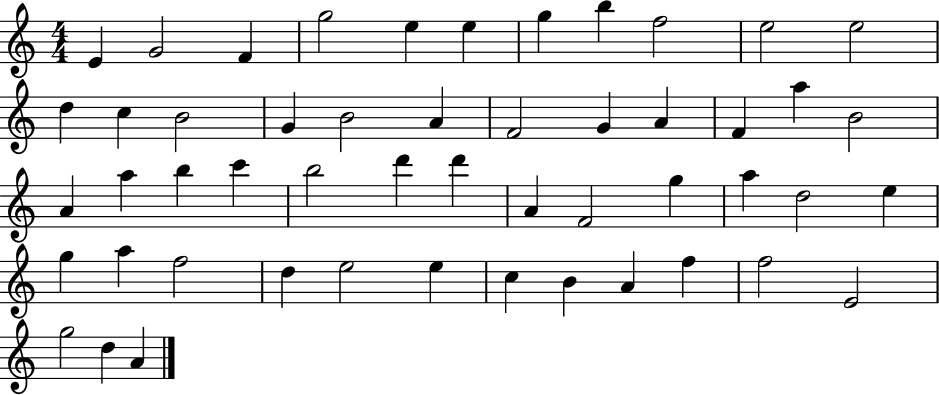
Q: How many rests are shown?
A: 0